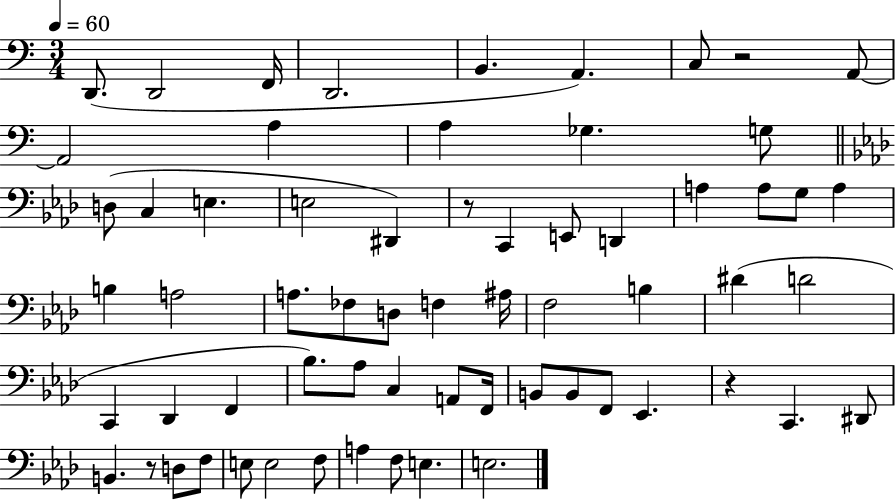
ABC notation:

X:1
T:
M:3/4
L:1/8
Q:1/4=60
K:C clef=bass
(D,,3/2 D,,4 F,,/2 | D,,6 | B,,3 A,,3) | C, z4 A,,- |
A,,4 A,2 | A,2 _G,3 =G, ||
K:Ab clef=bass
(=D, C,2 =E,3 | =E,4 ^D,,2) | z C,,2 =E,, =D,,2 | =A,2 =A, G, =A,2 |
=B,2 =A,4 | =A,3/2 _F, =D, =F,2 ^A,/2 | F,4 =B,2 | (^D2 =D4 |
C,,2 D,,2 F,,2 | B,3/2) A, C,2 =A,, F,,/2 | =B,, =B,, F,, E,,3 | z2 C,,3 ^D,, |
=B,,3 z =D, F, | =E, =E,4 F, | =A,2 F, =E,3 | =E,6 |]